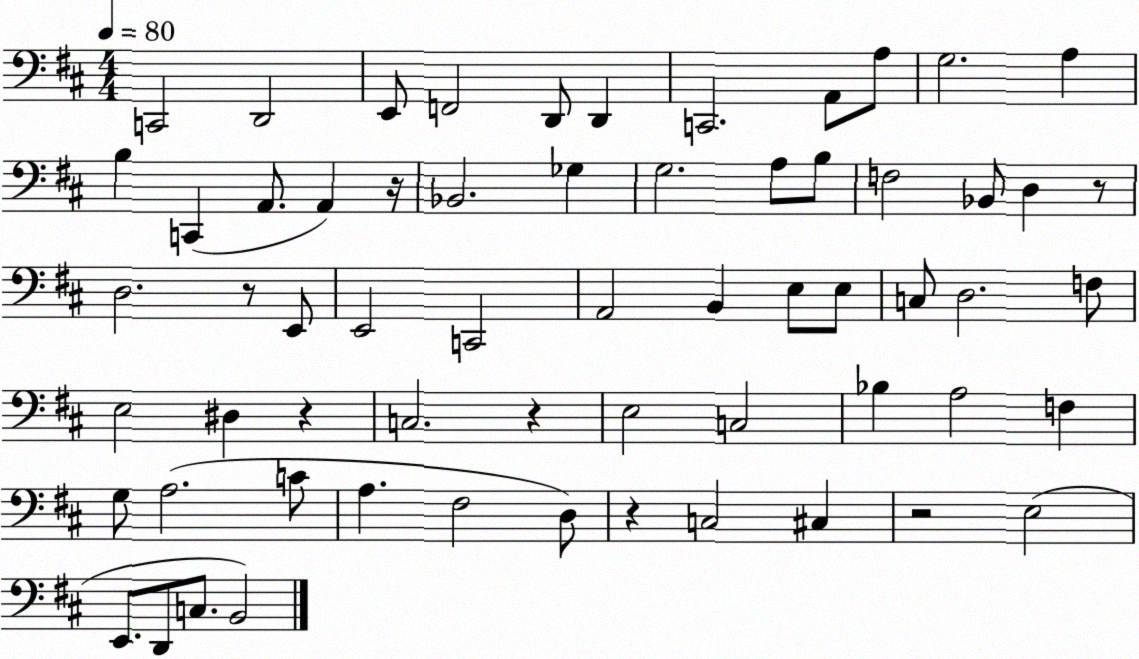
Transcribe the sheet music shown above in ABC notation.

X:1
T:
M:4/4
L:1/8
Q:1/4=80
K:D clef=bass
=C,,4 D,,4 | E,, =F,,4 D,, D,,2 | =C,,6 A,, A, | G,6 A,2 |
B,2 (=C,,2 A,,3/2 A,,2) z/2 | _B,,6 _G,2 | G,6 A, B, | =F,4 _B,, D,2 z |
D,6 z E,, | E,,4 =C,,4 | A,,4 B,,2 E, E, | =C, D,6 =F, |
E,4 ^D,2 z2 | =C,6 z2 | E,4 =C,4 | _B,2 A,4 =F,2 |
G, (A,6 =C | A,3 F,4 D,) | z2 =C,4 ^C,2 | z4 (E,4 |
E,,3/2 D,, =C,3/2 B,,4) |]